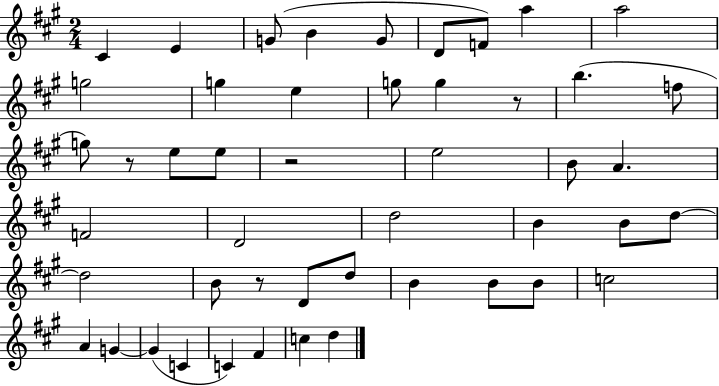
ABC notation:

X:1
T:
M:2/4
L:1/8
K:A
C2 E2 | (=G B2 =G | D =F) a2 | a4 |
=g4 | =g2 e2 | =g =g2 z | (b3 =f |
=g) z e e | z4 | e4 | B A3 |
=F4 | D4 | d4 | B2 B d- |
d4 | B z D d | B2 B B | =c4 |
A2 =G2- | (=G2 =C2 | =C2) F2 | =c2 d2 |]